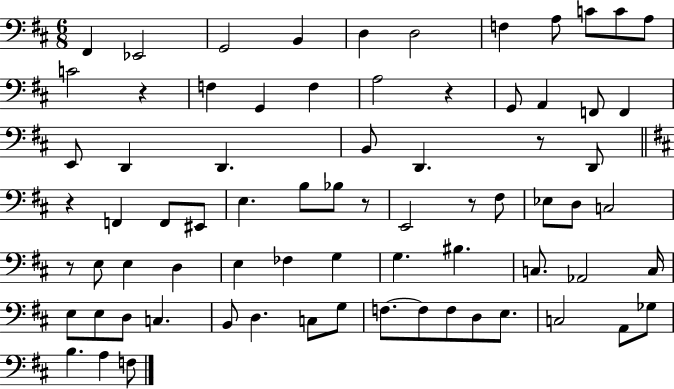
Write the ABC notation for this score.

X:1
T:
M:6/8
L:1/8
K:D clef=bass
F,,2 _E,,4 | G,,4 B,,2 | D,2 D,4 | =F,2 A, =C =C A, |
=C4 z2 | =F,2 G,,2 =F,2 | A,4 z2 | G,, A,,2 =F,, =F,,2 |
E,, D,,2 D,,3 | B,, D,,3 z D,, ||
K:Bm clef=bass
z2 =F,,2 =F,, ^E,, | E,3 B, _B, z | E,,4 z F, | _E, D, =C,4 |
z E, E,2 D,2 | E,2 _F,2 G,2 | G,3 ^B,3 | =C,3/2 _A,,4 =C,/2 |
E, E, D, =C,3 | B,, D,3 =C, G, | =F,3/2- =F, =F, D, E,3/2 | =C,4 A,, _G, |
B,3 A,2 =F, |]